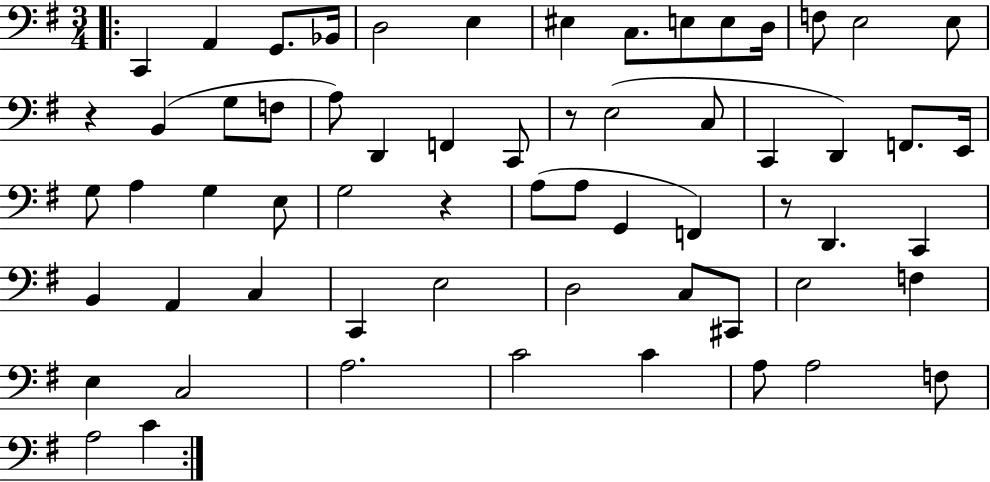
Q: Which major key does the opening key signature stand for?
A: G major